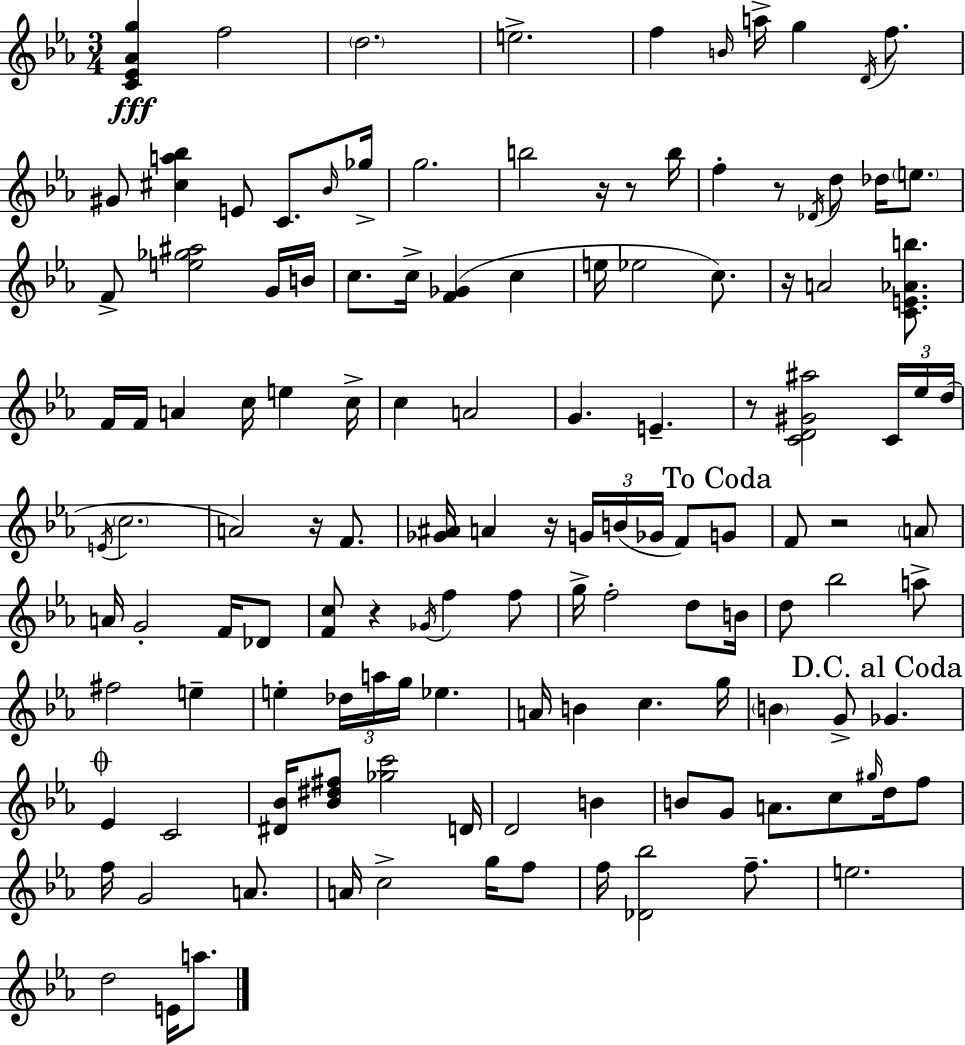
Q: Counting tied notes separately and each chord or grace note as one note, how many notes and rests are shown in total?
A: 131